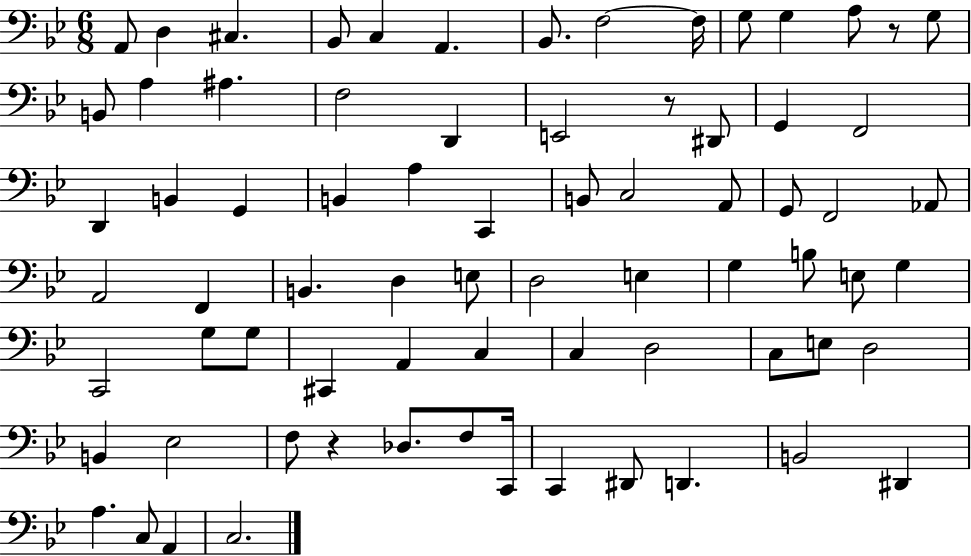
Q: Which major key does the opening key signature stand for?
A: Bb major